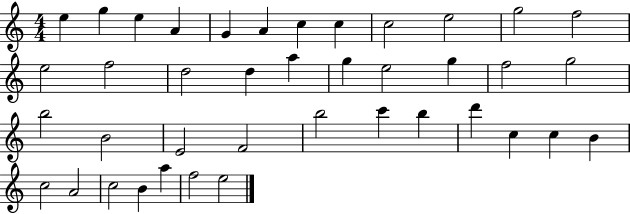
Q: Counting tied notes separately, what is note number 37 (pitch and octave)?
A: B4